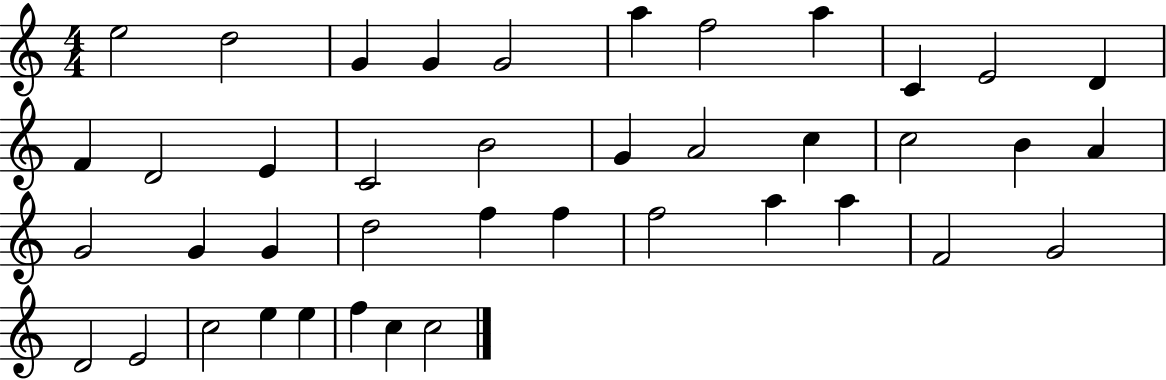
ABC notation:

X:1
T:
M:4/4
L:1/8
K:C
e4 d4 | G2 G2 G4 | a2 f4 a2 | C2 E4 D2 |
F2 D4 E2 | C4 B4 | G2 A4 c2 | c4 B2 A2 |
G4 G2 G2 | d4 f2 f2 | f4 a2 a2 | F4 G4 |
D4 E4 | c4 e2 e2 | f2 c2 c4 |]